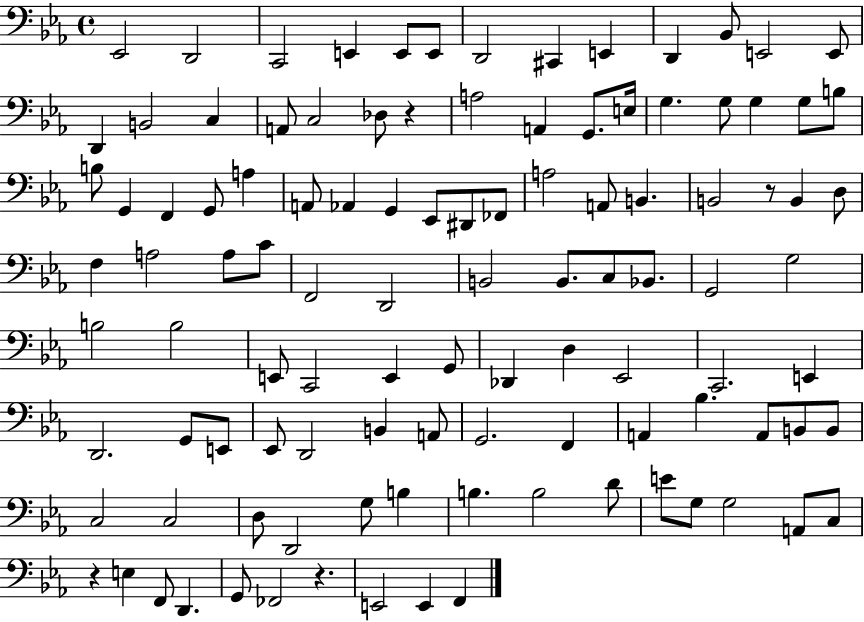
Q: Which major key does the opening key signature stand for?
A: Eb major